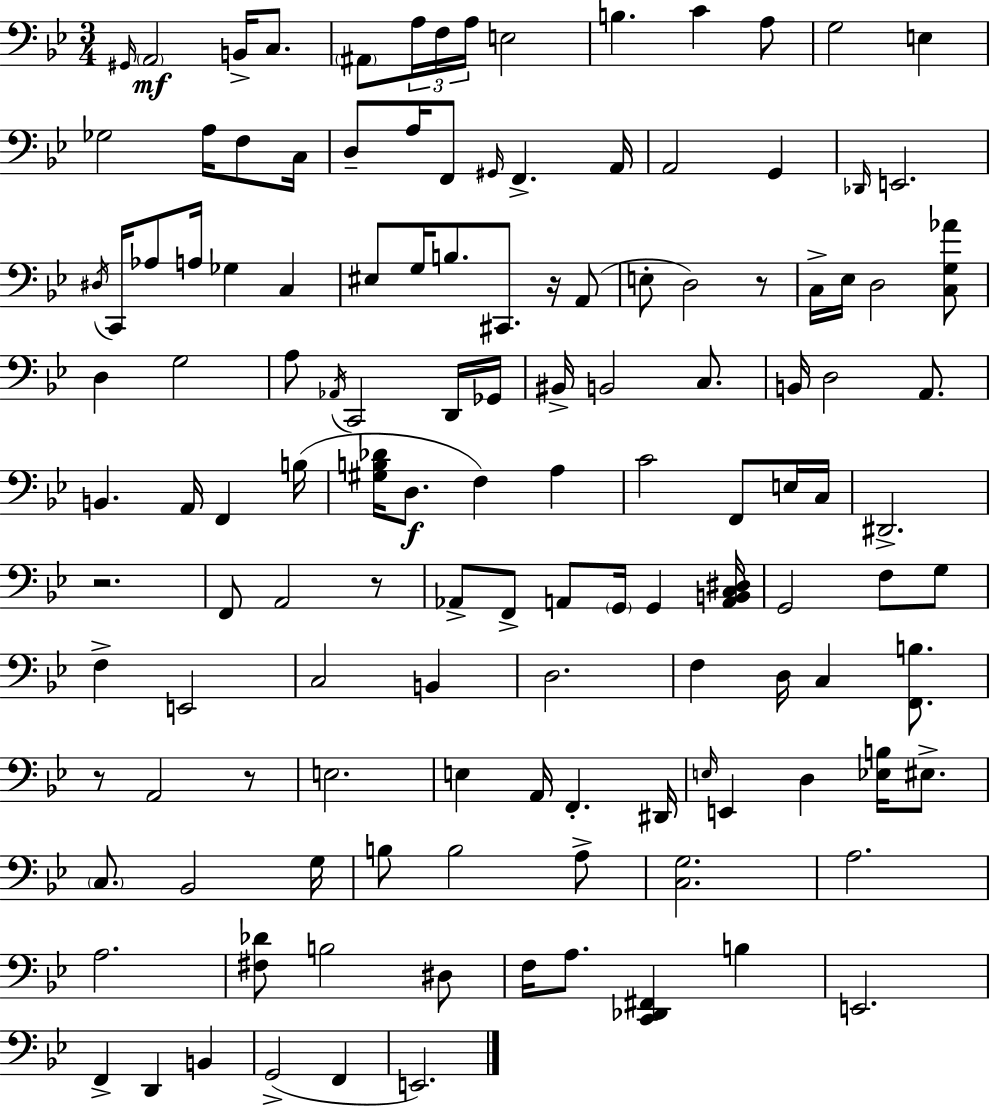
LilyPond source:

{
  \clef bass
  \numericTimeSignature
  \time 3/4
  \key g \minor
  \grace { gis,16 }\mf \parenthesize a,2 b,16-> c8. | \parenthesize ais,8 \tuplet 3/2 { a16 f16 a16 } e2 | b4. c'4 a8 | g2 e4 | \break ges2 a16 f8 c16 | d8-- a16 f,8 \grace { gis,16 } f,4.-> a,16 | a,2 g,4 | \grace { des,16 } e,2. | \break \acciaccatura { dis16 } c,16 aes8 a16 ges4 c4 | eis8 g16 b8. cis,8. r16 a,8( | e8-. d2) r8 | c16-> ees16 d2 <c g aes'>8 | \break d4 g2 | a8 \acciaccatura { aes,16 } c,2 d,16 ges,16 | bis,16-> b,2 c8. | b,16 d2 a,8. | \break b,4. a,16 f,4 b16( | <gis b des'>16 d8.\f f4) a4 | c'2 f,8 e16 c16 | dis,2.-> | \break r2. | f,8 a,2 r8 | aes,8-> f,8-> a,8 \parenthesize g,16 g,4 <a, b, c dis>16 | g,2 f8 g8 | \break f4-> e,2 | c2 b,4 | d2. | f4 d16 c4 <f, b>8. | \break r8 a,2 r8 | e2. | e4 a,16 f,4.-. dis,16 | \grace { e16 } e,4 d4 <ees b>16 eis8.-> | \break \parenthesize c8. bes,2 g16 | b8 b2 a8-> | <c g>2. | a2. | \break a2. | <fis des'>8 b2 dis8 | f16 a8. <c, des, fis,>4 b4 | e,2. | \break f,4-> d,4 b,4 | g,2->( f,4 | e,2.) | \bar "|."
}